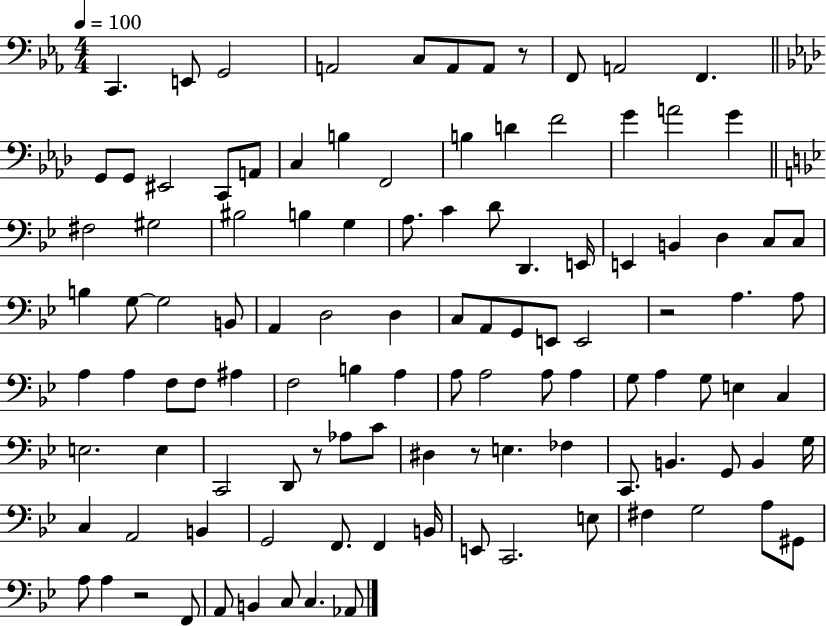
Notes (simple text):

C2/q. E2/e G2/h A2/h C3/e A2/e A2/e R/e F2/e A2/h F2/q. G2/e G2/e E#2/h C2/e A2/e C3/q B3/q F2/h B3/q D4/q F4/h G4/q A4/h G4/q F#3/h G#3/h B#3/h B3/q G3/q A3/e. C4/q D4/e D2/q. E2/s E2/q B2/q D3/q C3/e C3/e B3/q G3/e G3/h B2/e A2/q D3/h D3/q C3/e A2/e G2/e E2/e E2/h R/h A3/q. A3/e A3/q A3/q F3/e F3/e A#3/q F3/h B3/q A3/q A3/e A3/h A3/e A3/q G3/e A3/q G3/e E3/q C3/q E3/h. E3/q C2/h D2/e R/e Ab3/e C4/e D#3/q R/e E3/q. Fb3/q C2/e. B2/q. G2/e B2/q G3/s C3/q A2/h B2/q G2/h F2/e. F2/q B2/s E2/e C2/h. E3/e F#3/q G3/h A3/e G#2/e A3/e A3/q R/h F2/e A2/e B2/q C3/e C3/q. Ab2/e